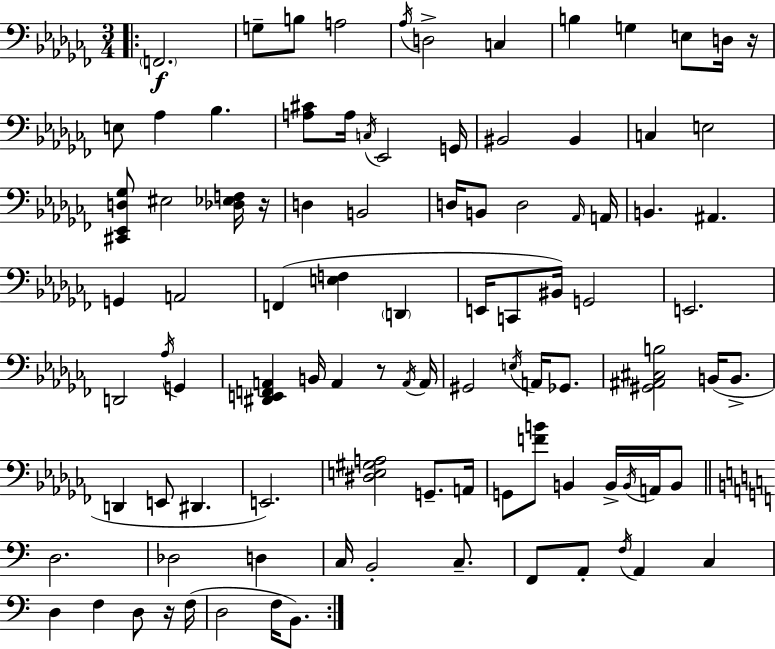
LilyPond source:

{
  \clef bass
  \numericTimeSignature
  \time 3/4
  \key aes \minor
  \repeat volta 2 { \bar ".|:" \parenthesize f,2.\f | g8-- b8 a2 | \acciaccatura { aes16 } d2-> c4 | b4 g4 e8 d16 r16 | \break e8 aes4 bes4. | <a cis'>8 a16 \acciaccatura { c16 } ees,2 g,16 | bis,2 bis,4 | c4 e2 | \break <cis, ees, d ges>8 eis2 <des ees f>16 r16 | d4 b,2 | d16 b,8 d2 \grace { aes,16 } a,16 | b,4. ais,4. | \break g,4 a,2 | f,4( <e f>4 \parenthesize d,4 | e,16 c,8 bis,16) g,2 | e,2. | \break d,2 \acciaccatura { aes16 } g,4 | <dis, e, f, a,>4 b,16 a,4 r8 \acciaccatura { a,16 } a,16 | gis,2 \acciaccatura { e16 } a,16 ges,8. | <gis, ais, cis b>2 b,16( b,8.-> | \break d,4 e,8 dis,4. | e,2.) | <dis e gis a>2 g,8.-- a,16 | g,8 <f' b'>8 b,4 b,16-> \acciaccatura { b,16 } a,16 b,8 | \break \bar "||" \break \key c \major d2. | des2 d4 | c16 b,2-. c8.-- | f,8 a,8-. \acciaccatura { f16 } a,4 c4 | \break d4 f4 d8 r16 f16( | d2 f16 b,8.) | }
}